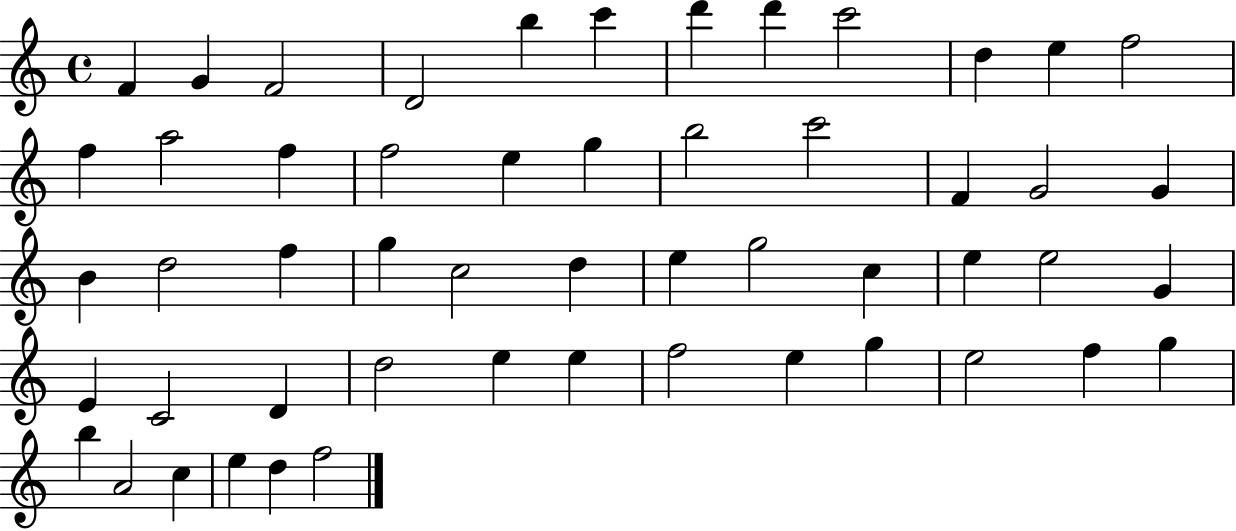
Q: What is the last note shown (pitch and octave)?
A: F5